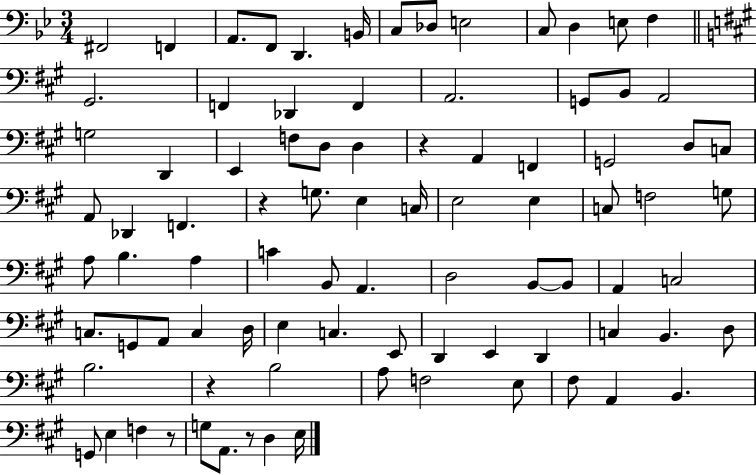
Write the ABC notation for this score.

X:1
T:
M:3/4
L:1/8
K:Bb clef=bass
^F,,4 =F,,2 | A,,3/2 F,, D,,3 =B,,/2 | C, _D, =E,4 | C, D,2 =E, F,2 ||
K:A clef=bass
G,,6 | =F,,2 _D,,2 =F,,2 | A,,6 | =G,, B,, A,,4 |
=G,4 D,,2 | E,,2 =F, D, D,2 | z2 A,,2 =F,,2 | =G,,4 D, =C, |
A,, _D,,2 =F,,3 | z2 =G,3/2 E,2 =C,/2 | E,4 E,2 | =C, =F,4 =G, |
A, B,3 A,2 | =C2 B,, A,,3 | D,4 B,,- B,, | A,,2 =C,4 |
=C,3/2 =G,, A,, =C,2 D,/2 | E,2 =C,3 E,, | D,,2 E,,2 D,,2 | =C,2 B,,3 D, |
B,6 | z2 B,4 | A, =F,4 E, | F, A,,2 B,,3 |
=G,, E,2 =F,2 z | =G, A,,3/2 z D,2 E,/2 |]